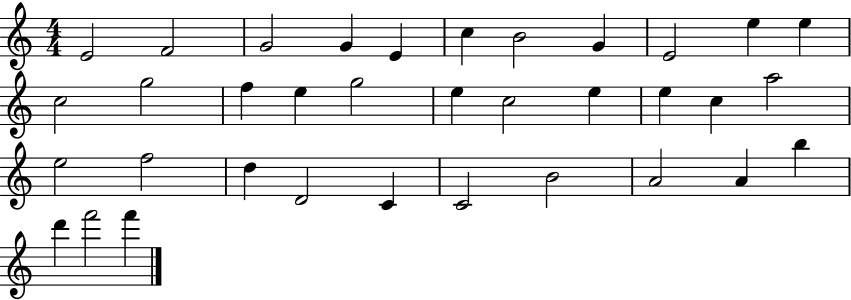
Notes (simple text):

E4/h F4/h G4/h G4/q E4/q C5/q B4/h G4/q E4/h E5/q E5/q C5/h G5/h F5/q E5/q G5/h E5/q C5/h E5/q E5/q C5/q A5/h E5/h F5/h D5/q D4/h C4/q C4/h B4/h A4/h A4/q B5/q D6/q F6/h F6/q